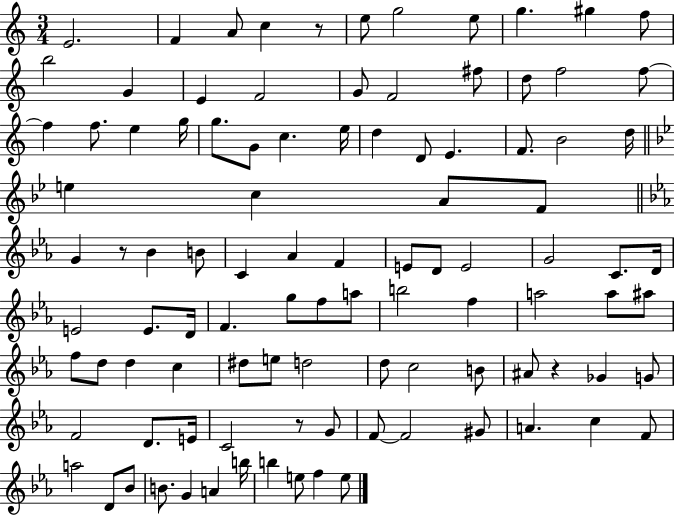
{
  \clef treble
  \numericTimeSignature
  \time 3/4
  \key c \major
  e'2. | f'4 a'8 c''4 r8 | e''8 g''2 e''8 | g''4. gis''4 f''8 | \break b''2 g'4 | e'4 f'2 | g'8 f'2 fis''8 | d''8 f''2 f''8~ | \break f''4 f''8. e''4 g''16 | g''8. g'8 c''4. e''16 | d''4 d'8 e'4. | f'8. b'2 d''16 | \break \bar "||" \break \key bes \major e''4 c''4 a'8 f'8 | \bar "||" \break \key ees \major g'4 r8 bes'4 b'8 | c'4 aes'4 f'4 | e'8 d'8 e'2 | g'2 c'8. d'16 | \break e'2 e'8. d'16 | f'4. g''8 f''8 a''8 | b''2 f''4 | a''2 a''8 ais''8 | \break f''8 d''8 d''4 c''4 | dis''8 e''8 d''2 | d''8 c''2 b'8 | ais'8 r4 ges'4 g'8 | \break f'2 d'8. e'16 | c'2 r8 g'8 | f'8~ f'2 gis'8 | a'4. c''4 f'8 | \break a''2 d'8 bes'8 | b'8. g'4 a'4 b''16 | b''4 e''8 f''4 e''8 | \bar "|."
}